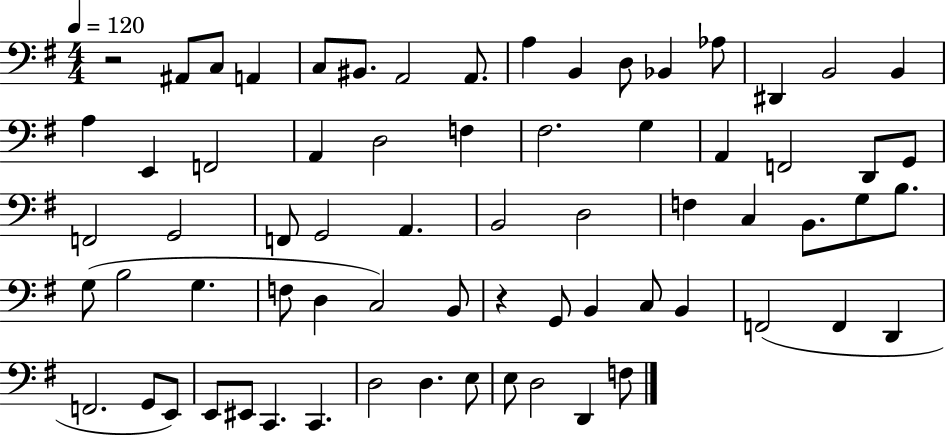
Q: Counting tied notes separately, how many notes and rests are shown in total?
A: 69